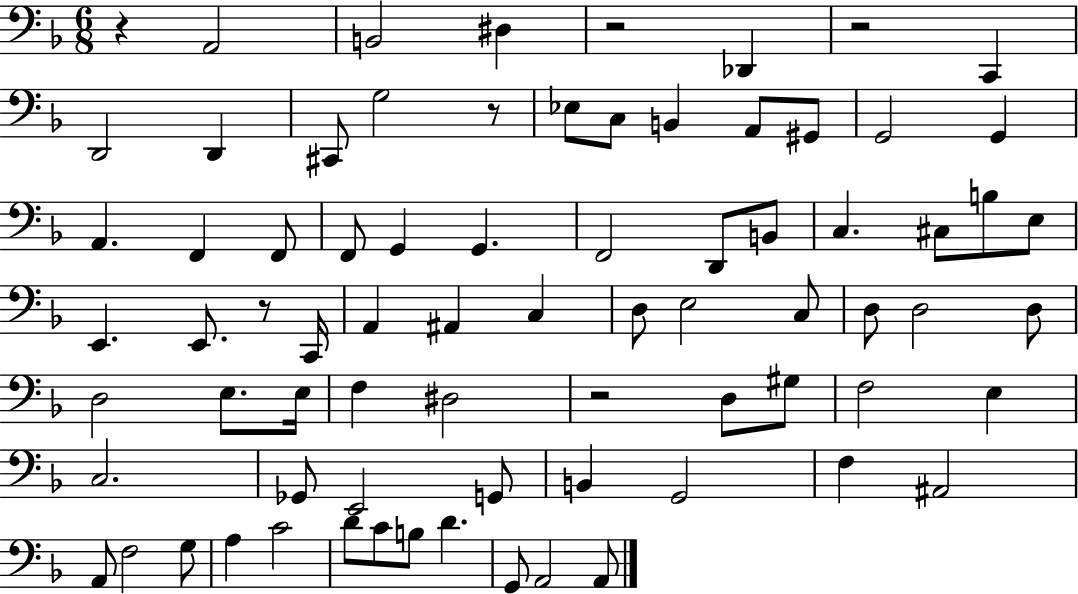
R/q A2/h B2/h D#3/q R/h Db2/q R/h C2/q D2/h D2/q C#2/e G3/h R/e Eb3/e C3/e B2/q A2/e G#2/e G2/h G2/q A2/q. F2/q F2/e F2/e G2/q G2/q. F2/h D2/e B2/e C3/q. C#3/e B3/e E3/e E2/q. E2/e. R/e C2/s A2/q A#2/q C3/q D3/e E3/h C3/e D3/e D3/h D3/e D3/h E3/e. E3/s F3/q D#3/h R/h D3/e G#3/e F3/h E3/q C3/h. Gb2/e E2/h G2/e B2/q G2/h F3/q A#2/h A2/e F3/h G3/e A3/q C4/h D4/e C4/e B3/e D4/q. G2/e A2/h A2/e